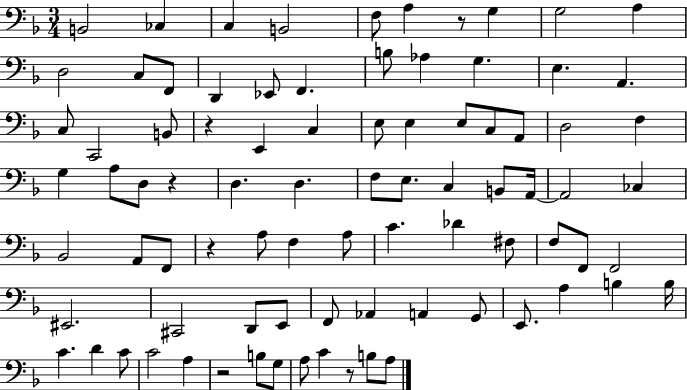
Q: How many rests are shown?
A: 6